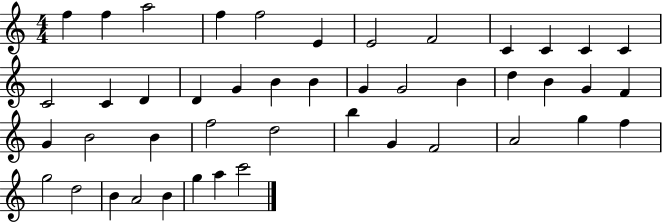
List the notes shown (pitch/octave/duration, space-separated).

F5/q F5/q A5/h F5/q F5/h E4/q E4/h F4/h C4/q C4/q C4/q C4/q C4/h C4/q D4/q D4/q G4/q B4/q B4/q G4/q G4/h B4/q D5/q B4/q G4/q F4/q G4/q B4/h B4/q F5/h D5/h B5/q G4/q F4/h A4/h G5/q F5/q G5/h D5/h B4/q A4/h B4/q G5/q A5/q C6/h